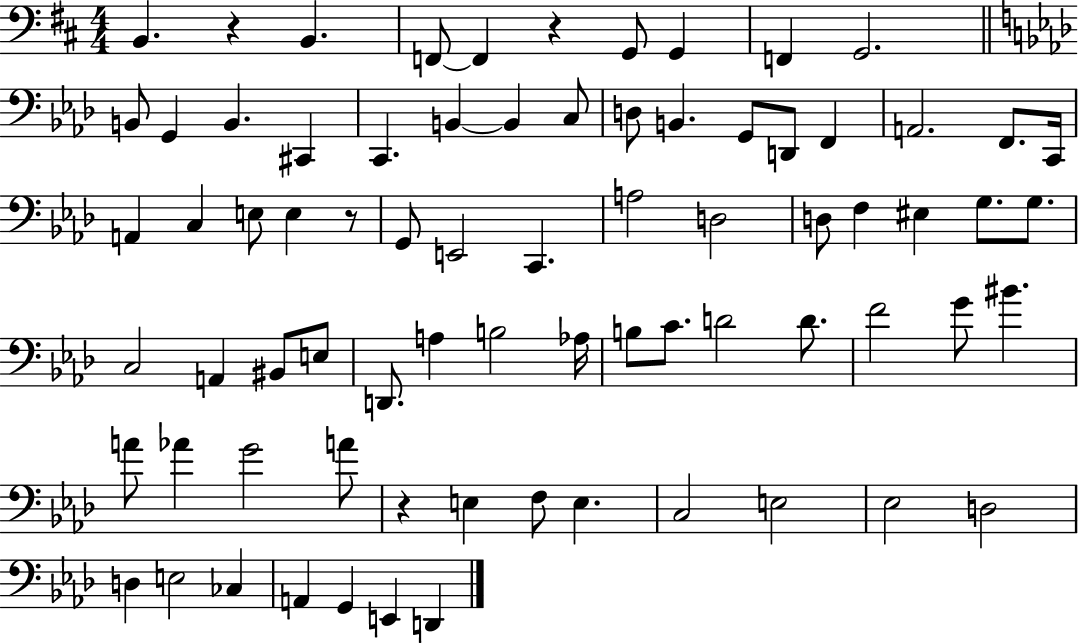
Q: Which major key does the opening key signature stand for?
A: D major